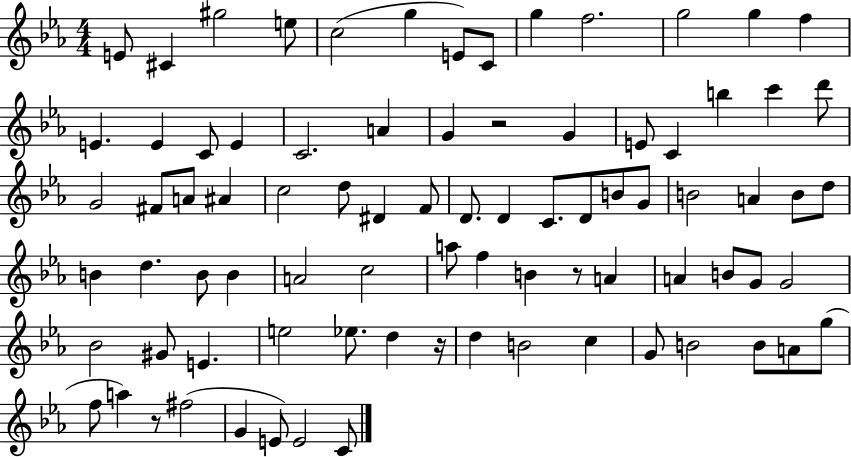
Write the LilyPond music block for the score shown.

{
  \clef treble
  \numericTimeSignature
  \time 4/4
  \key ees \major
  e'8 cis'4 gis''2 e''8 | c''2( g''4 e'8) c'8 | g''4 f''2. | g''2 g''4 f''4 | \break e'4. e'4 c'8 e'4 | c'2. a'4 | g'4 r2 g'4 | e'8 c'4 b''4 c'''4 d'''8 | \break g'2 fis'8 a'8 ais'4 | c''2 d''8 dis'4 f'8 | d'8. d'4 c'8. d'8 b'8 g'8 | b'2 a'4 b'8 d''8 | \break b'4 d''4. b'8 b'4 | a'2 c''2 | a''8 f''4 b'4 r8 a'4 | a'4 b'8 g'8 g'2 | \break bes'2 gis'8 e'4. | e''2 ees''8. d''4 r16 | d''4 b'2 c''4 | g'8 b'2 b'8 a'8 g''8( | \break f''8 a''4) r8 fis''2( | g'4 e'8) e'2 c'8 | \bar "|."
}